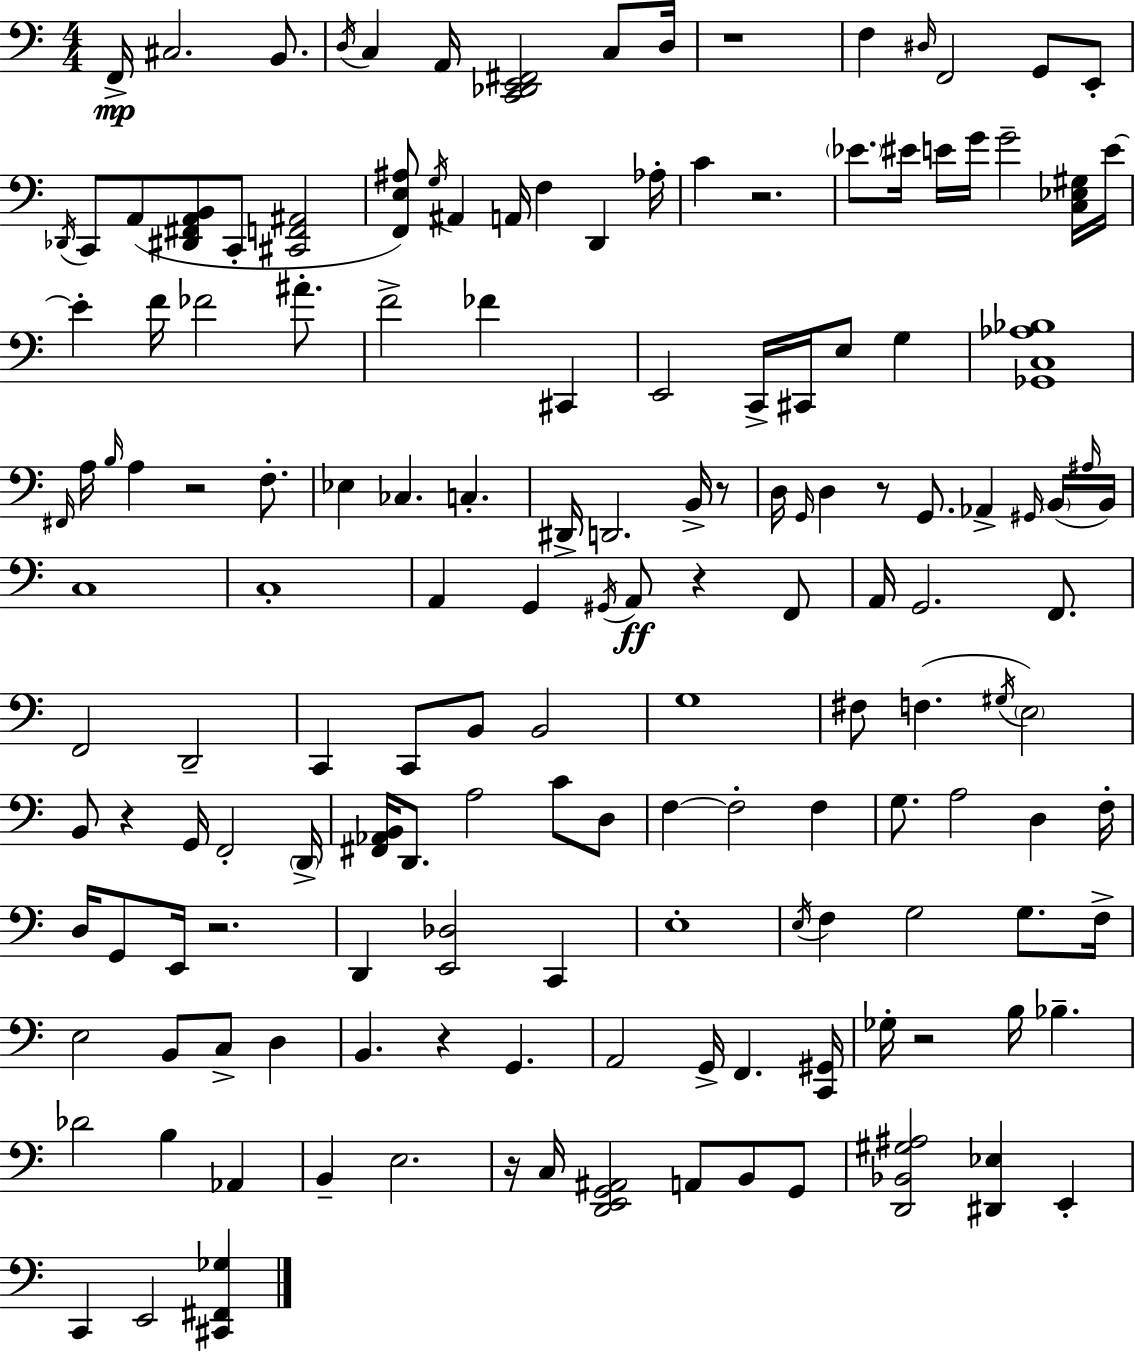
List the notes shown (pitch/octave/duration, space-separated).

F2/s C#3/h. B2/e. {D3/s} C3/q A2/s [C2,Db2,E2,F#2]/h C3/e D3/s R/w F3/q {D#3/s} F2/h G2/e E2/e {Db2/s} C2/e A2/e [D#2,F#2,A2,B2]/e C2/e [C#2,F2,A#2]/h [F2,E3,A#3]/e {G3/s} A#2/q A2/s F3/q D2/q Ab3/s C4/q R/h. Eb4/e. E#4/s E4/s G4/s G4/h [C3,Eb3,G#3]/s E4/s E4/q F4/s Fb4/h A#4/e. F4/h Fb4/q C#2/q E2/h C2/s C#2/s E3/e G3/q [Gb2,C3,Ab3,Bb3]/w {F#2/s} A3/s {B3/s} A3/q R/h F3/e. Eb3/q Cb3/q. C3/q. D#2/s D2/h. B2/s R/e D3/s {G2/s} D3/q R/e G2/e. Ab2/q {G#2/s} B2/s {A#3/s} B2/s C3/w C3/w A2/q G2/q {G#2/s} A2/e R/q F2/e A2/s G2/h. F2/e. F2/h D2/h C2/q C2/e B2/e B2/h G3/w F#3/e F3/q. {G#3/s} E3/h B2/e R/q G2/s F2/h D2/s [F#2,Ab2,B2]/s D2/e. A3/h C4/e D3/e F3/q F3/h F3/q G3/e. A3/h D3/q F3/s D3/s G2/e E2/s R/h. D2/q [E2,Db3]/h C2/q E3/w {E3/s} F3/q G3/h G3/e. F3/s E3/h B2/e C3/e D3/q B2/q. R/q G2/q. A2/h G2/s F2/q. [C2,G#2]/s Gb3/s R/h B3/s Bb3/q. Db4/h B3/q Ab2/q B2/q E3/h. R/s C3/s [D2,E2,G2,A#2]/h A2/e B2/e G2/e [D2,Bb2,G#3,A#3]/h [D#2,Eb3]/q E2/q C2/q E2/h [C#2,F#2,Gb3]/q